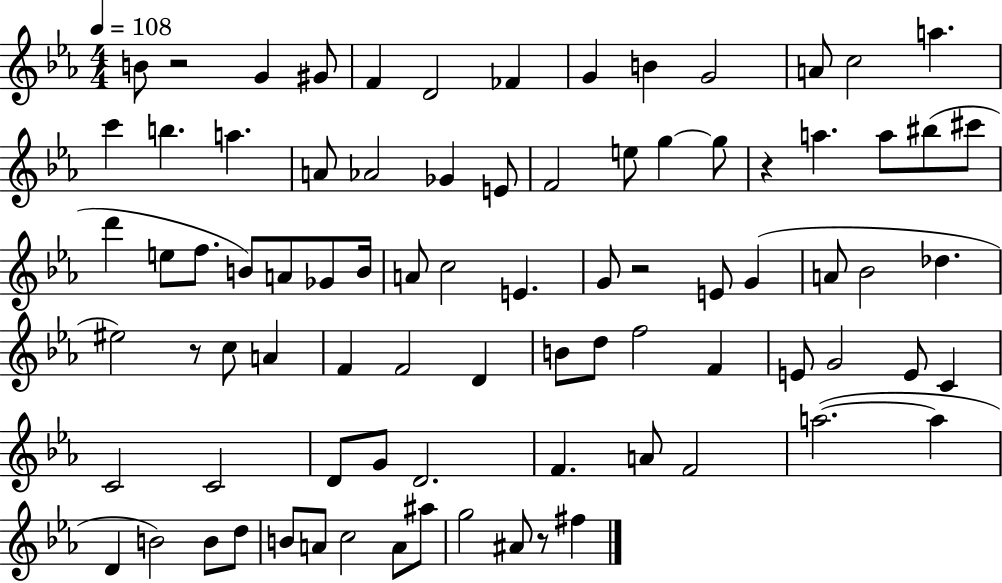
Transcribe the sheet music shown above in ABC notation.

X:1
T:
M:4/4
L:1/8
Q:1/4=108
K:Eb
=B z4 G2 ^G | F2 D4 _F2 | G2 =B2 G4 | =A c4 =a3 |
c'2 =b3 =a3 | =A _A4 _G2 =E | F4 =e g2- g | z2 =a3 =a (^b ^c' |
d'2 =e f3/2 =B) =A _G =B/2 | =A c4 =E3 | G z4 =E (G2 | =A B4 _d3 |
^e4) z c =A2 | F2 F4 D2 | =B d f4 F2 | =E G4 =E C2 |
C4 C4 | D G D6 | F3 =A F4 | (=a6- =a2 |
D2 =B4) =B d | =B =A c4 =A ^a | g4 ^A z ^f2 |]